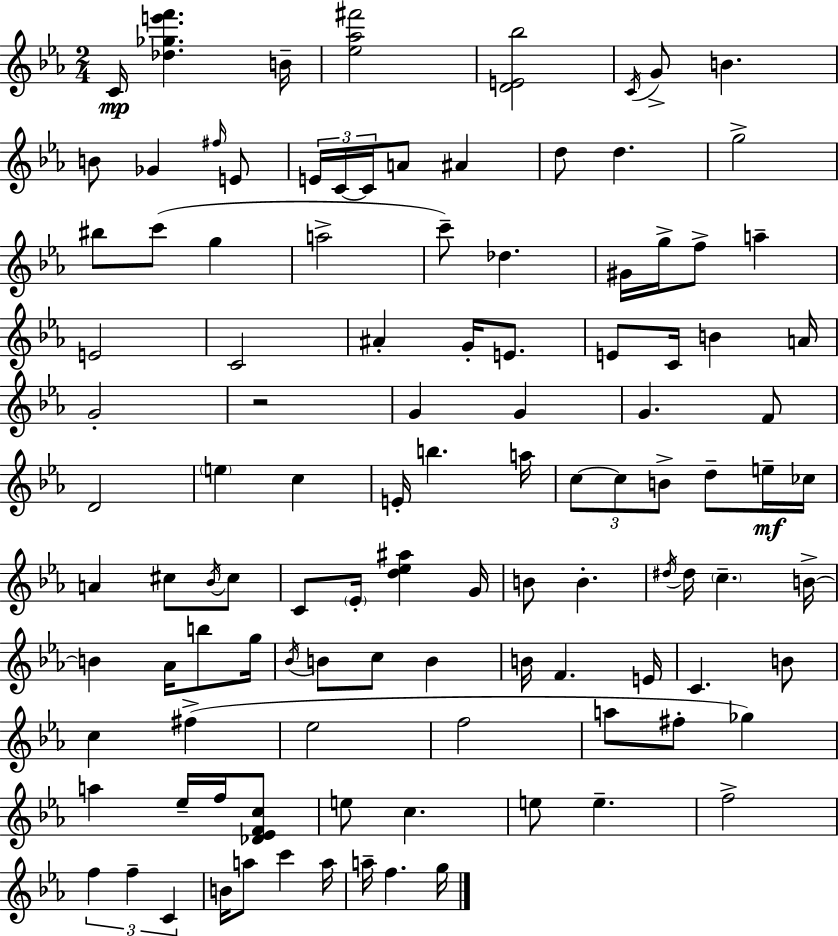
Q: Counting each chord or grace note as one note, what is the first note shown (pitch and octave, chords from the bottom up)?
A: C4